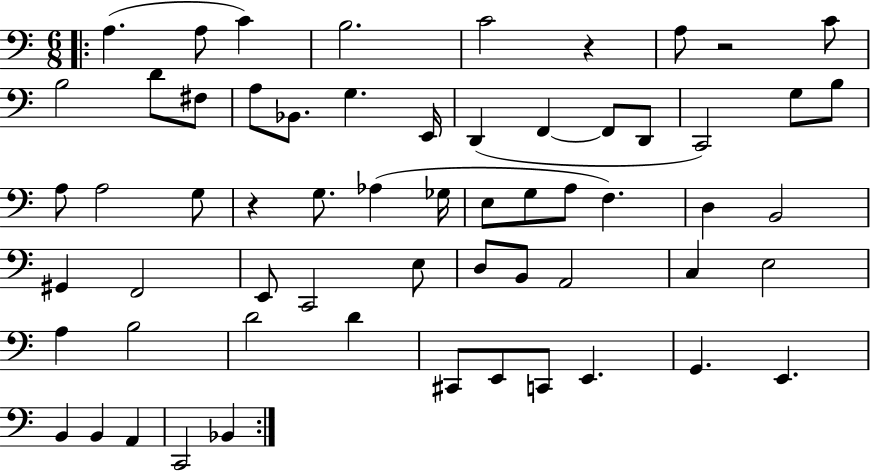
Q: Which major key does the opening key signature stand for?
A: C major